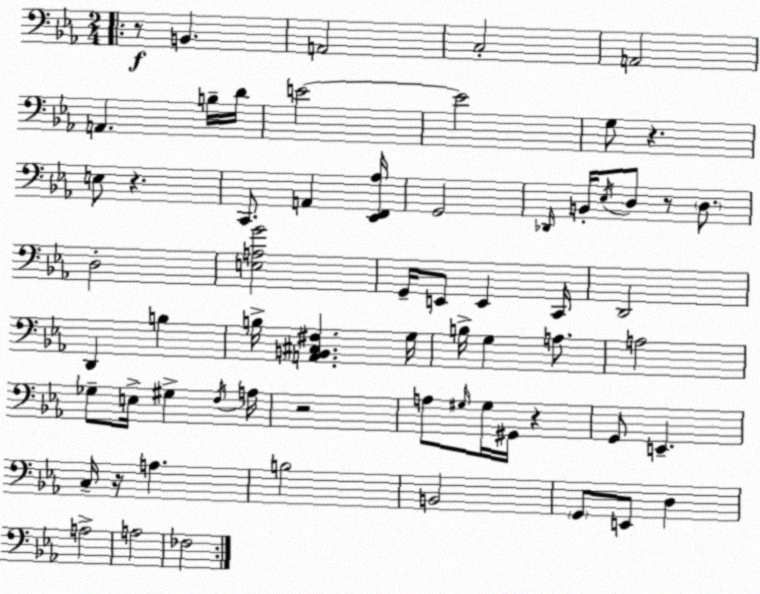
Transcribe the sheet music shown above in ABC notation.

X:1
T:
M:2/4
L:1/8
K:Eb clef=bass
|: !f!z =B,,3 | =A,,4 | .C,4 | =A,,4 |
=A,,3 !tenuto!=B,/2 D/2 | =E4- | =E4 | G, z3 |
=E, z3 | C,,3/2 =A,,2 [E,,F,,_A,]/2 | G,,4 | {_D,,/2} .=B,,/2 {/E,/2} =D, z =D,3/2 |
.D,4 | [=E,=A,G]4 | !tenuto!G,,/2 =E,, =E,,2 C,,/2 | D,,4 |
D,,2 =B,2 | !accent!=B,/2 [=A,,=B,,^C,^F,]3 G,/2 | !accent!=B,/2 G,2 =A,3/2 | =A,4 |
!tenuto!_G, !accent!=E,/2 !accent!^G,2 {/F,/2} =A,/2 | z4 | =A, {^G,/2} ^G,/2 ^G,,/2 z2 | G,, !tenuto!=E,,3 |
!tenuto!C,/2 z/2 =A,3 | =B,4 | =B,,4 | G,, =E,, D,2 |
!accent!=A,4 | =A,4 | _F,4 :|